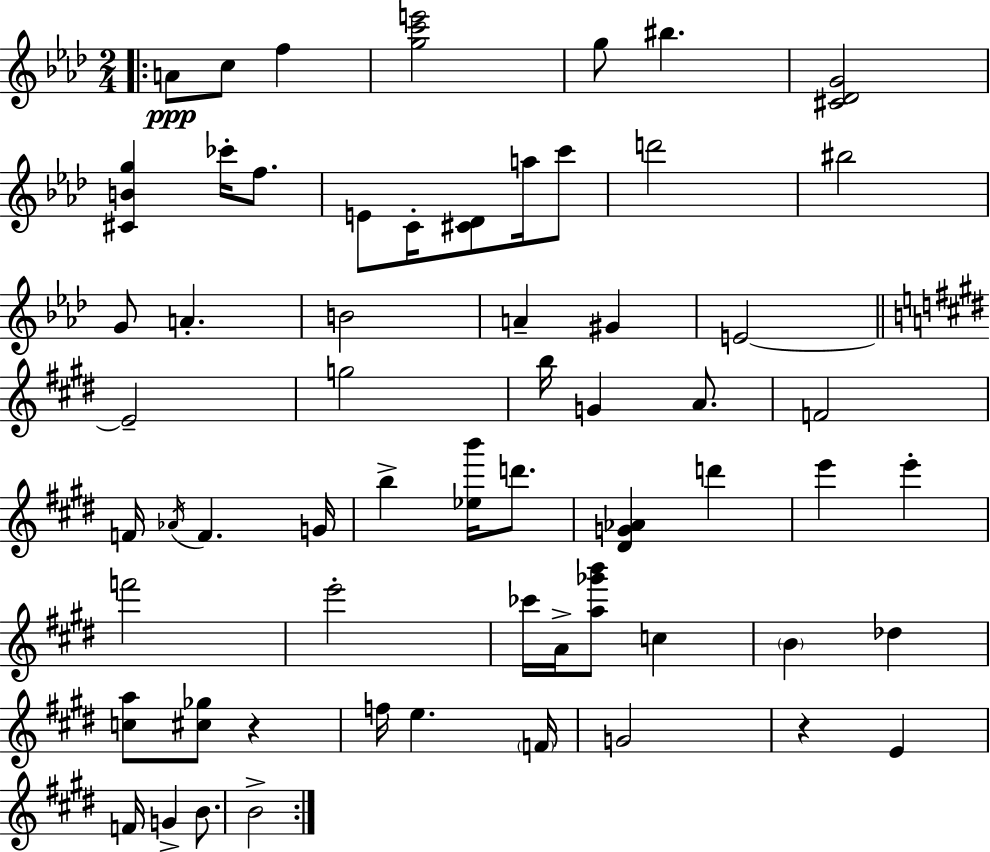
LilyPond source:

{
  \clef treble
  \numericTimeSignature
  \time 2/4
  \key f \minor
  \repeat volta 2 { \bar ".|:" a'8\ppp c''8 f''4 | <g'' c''' e'''>2 | g''8 bis''4. | <cis' des' g'>2 | \break <cis' b' g''>4 ces'''16-. f''8. | e'8 c'16-. <cis' des'>8 a''16 c'''8 | d'''2 | bis''2 | \break g'8 a'4.-. | b'2 | a'4-- gis'4 | e'2~ | \break \bar "||" \break \key e \major e'2-- | g''2 | b''16 g'4 a'8. | f'2 | \break f'16 \acciaccatura { aes'16 } f'4. g'16 | b''4-> <ees'' b'''>16 d'''8. | <dis' g' aes'>4 d'''4 | e'''4 e'''4-. | \break f'''2 | e'''2-. | ces'''16 a'16-> <a'' ges''' b'''>8 c''4 | \parenthesize b'4 des''4 | \break <c'' a''>8 <cis'' ges''>8 r4 | f''16 e''4. \parenthesize f'16 | g'2 | r4 e'4 | \break f'16 g'4-> b'8. | b'2-> | }
}